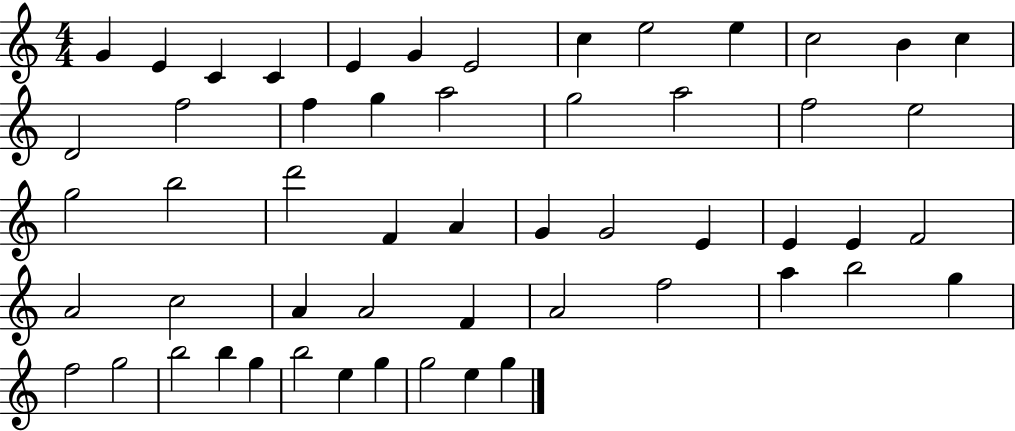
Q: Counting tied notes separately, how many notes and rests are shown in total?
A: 54